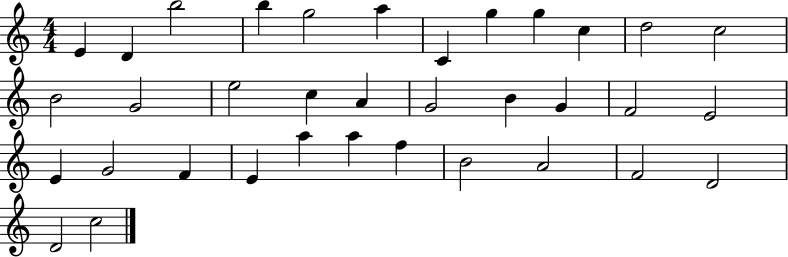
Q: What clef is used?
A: treble